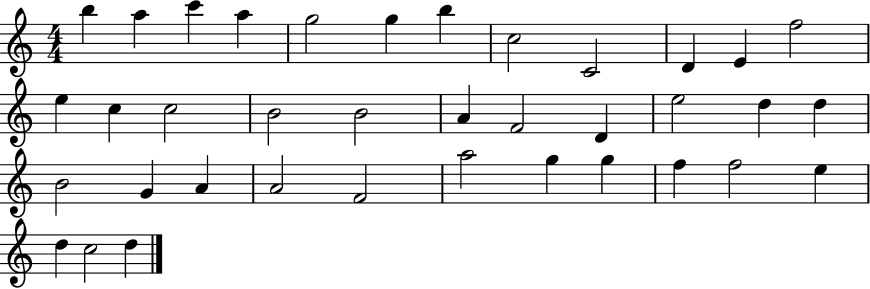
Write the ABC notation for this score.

X:1
T:
M:4/4
L:1/8
K:C
b2 a2 c'2 a2 | g4 g2 b2 | c4 C4 | D2 E2 f4 |
e2 c2 c4 | B4 B4 | A2 F4 D2 | e4 d2 d2 |
B4 G2 A2 | A4 F4 | a4 g2 g2 | f2 f4 e2 |
d2 c4 d2 |]